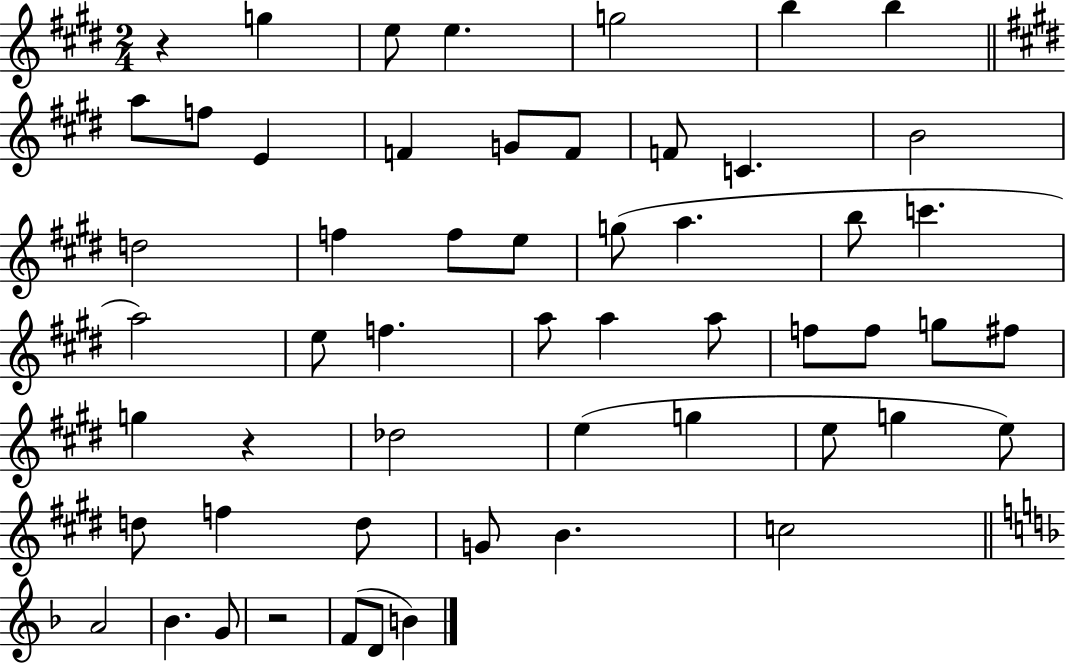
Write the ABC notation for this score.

X:1
T:
M:2/4
L:1/8
K:E
z2 =g2 | e e3 | =g4 | b2 b2 ||
K:E
a =f E2 | =F2 =G =F | =F =C3 | B4 |
=d4 | =f2 =f e | (=g a3 | b =c'3 |
a4) | e =f3 | a a2 a | =f =f =g ^f |
=g2 z2 | _d4 | (e2 =g2 | e =g2 e) |
=d =f2 =d | =G B3 | =c4 ||
K:Dm
A4 | B3 G | z4 | (F D =B2) |]